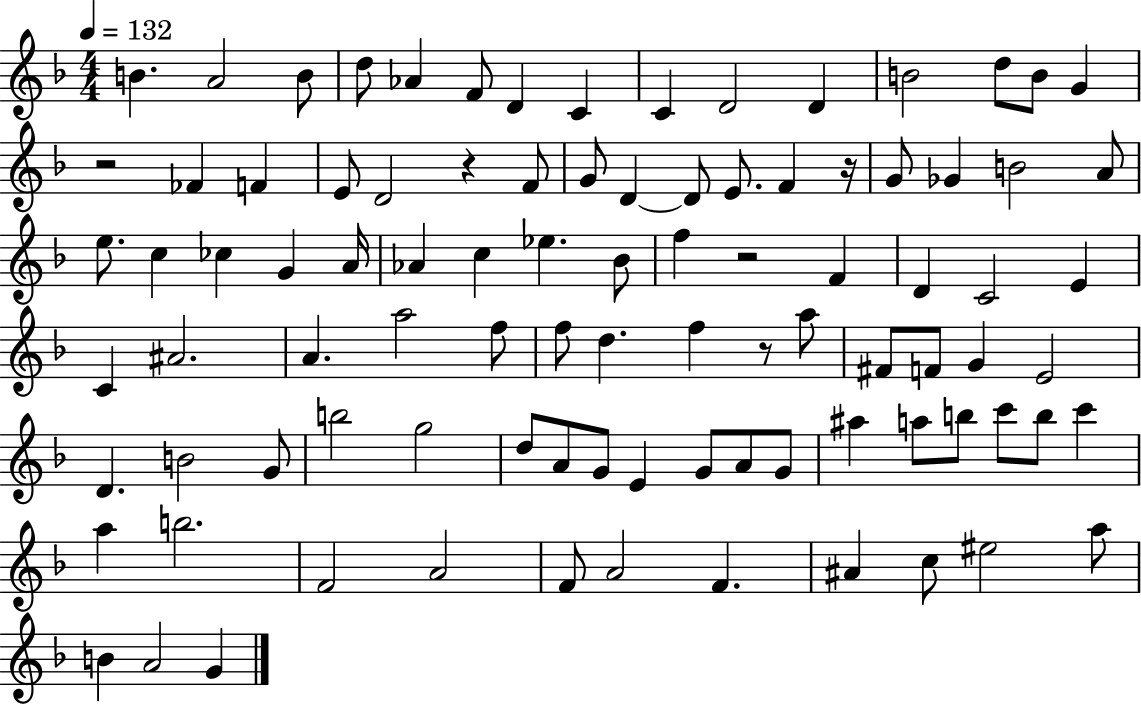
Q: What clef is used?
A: treble